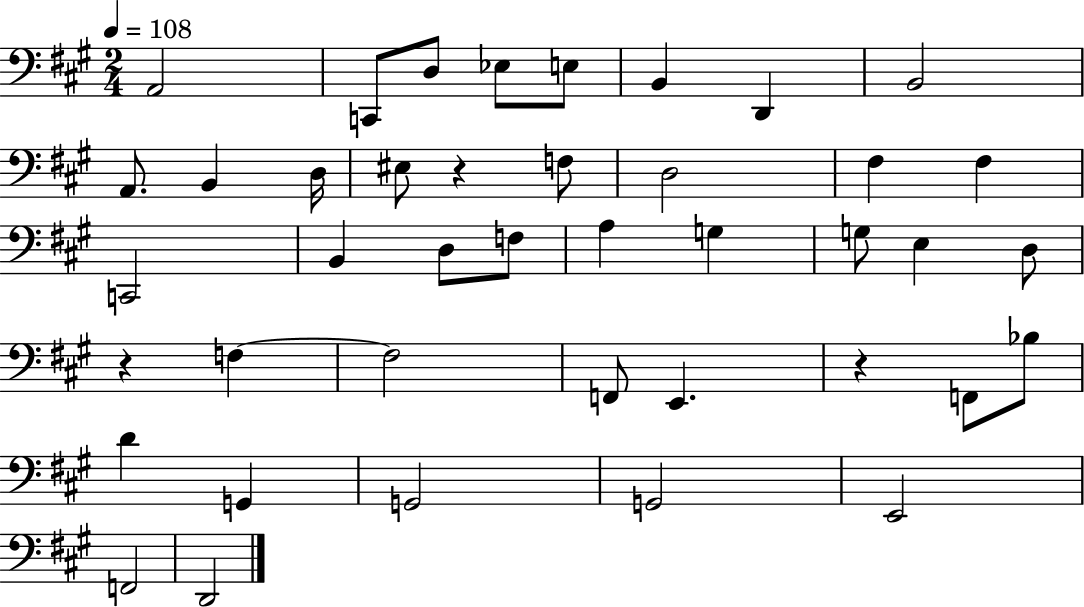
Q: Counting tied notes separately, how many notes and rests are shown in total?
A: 41